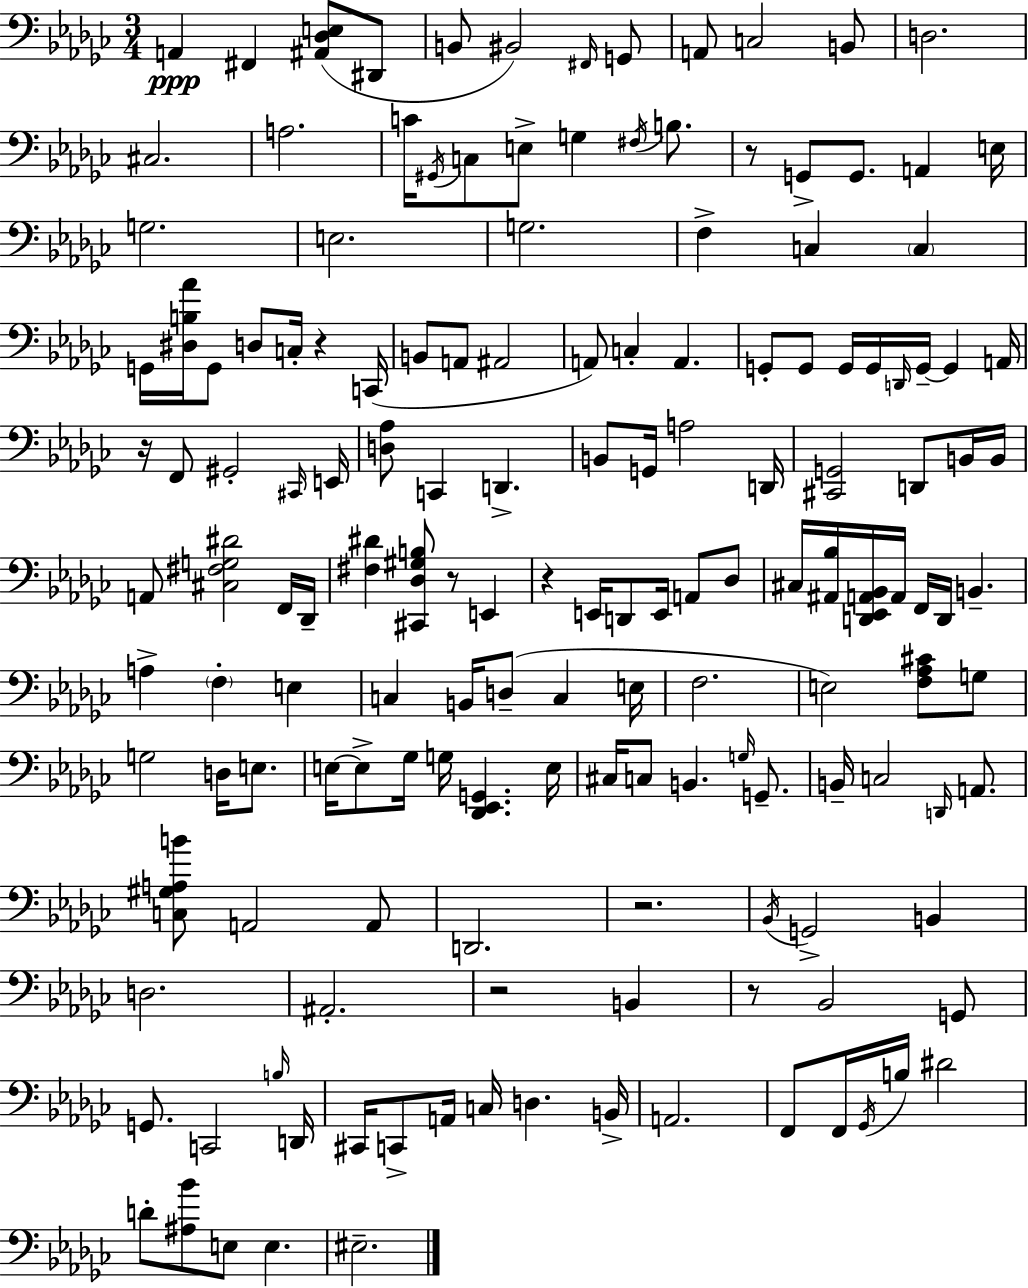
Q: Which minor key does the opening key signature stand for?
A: Eb minor